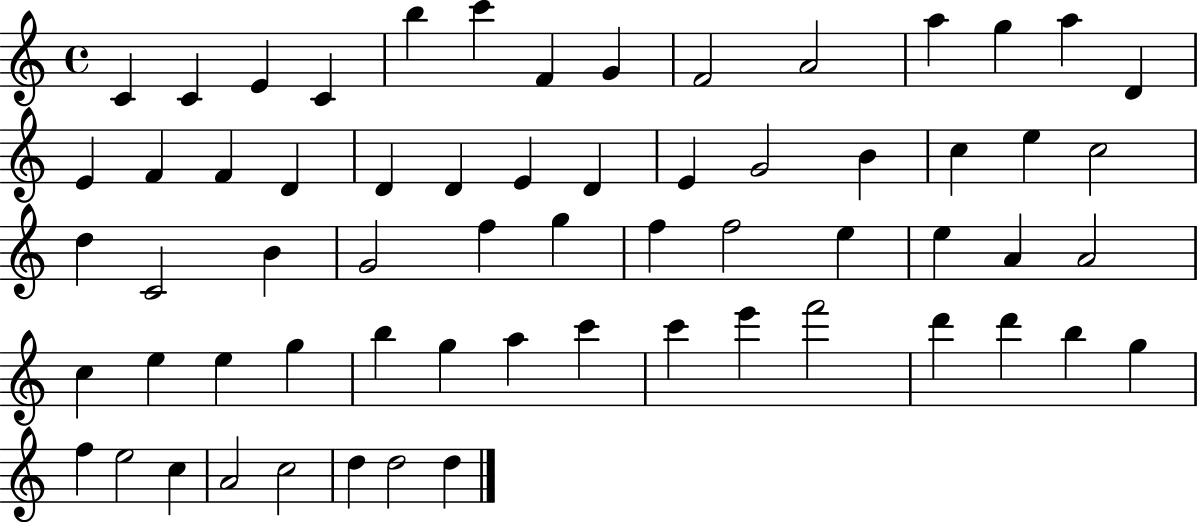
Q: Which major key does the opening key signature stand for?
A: C major